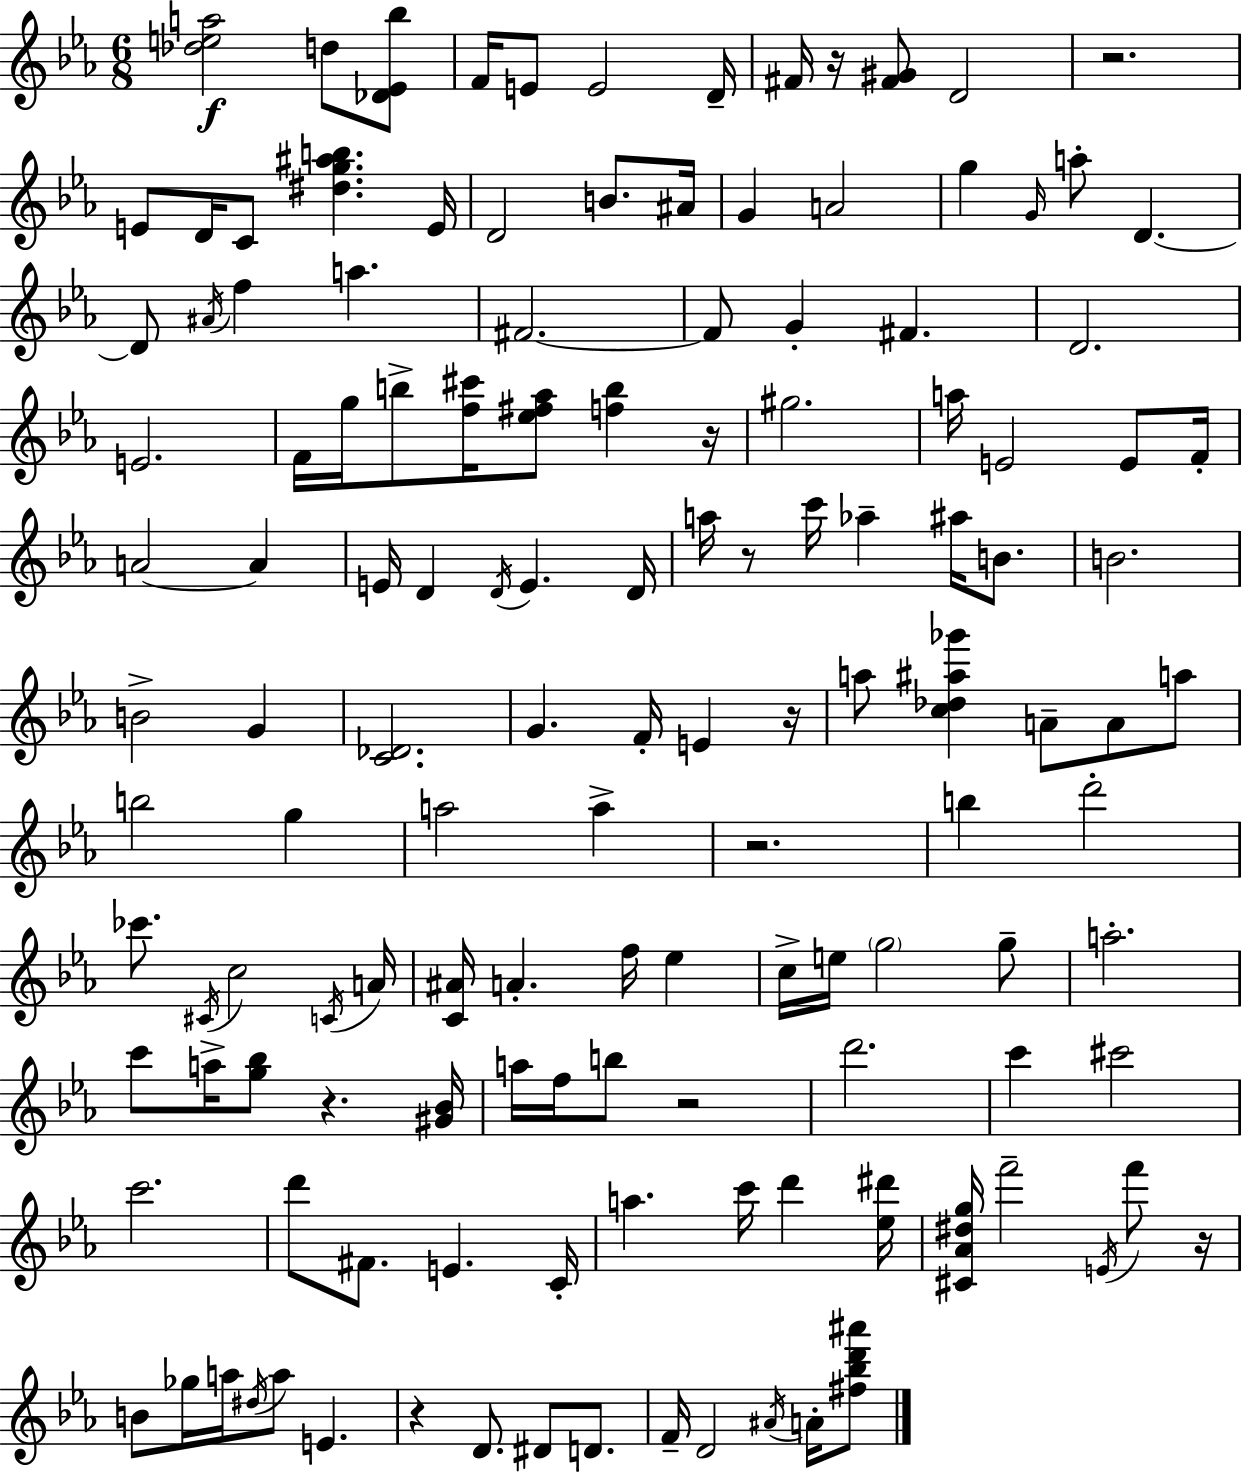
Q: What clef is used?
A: treble